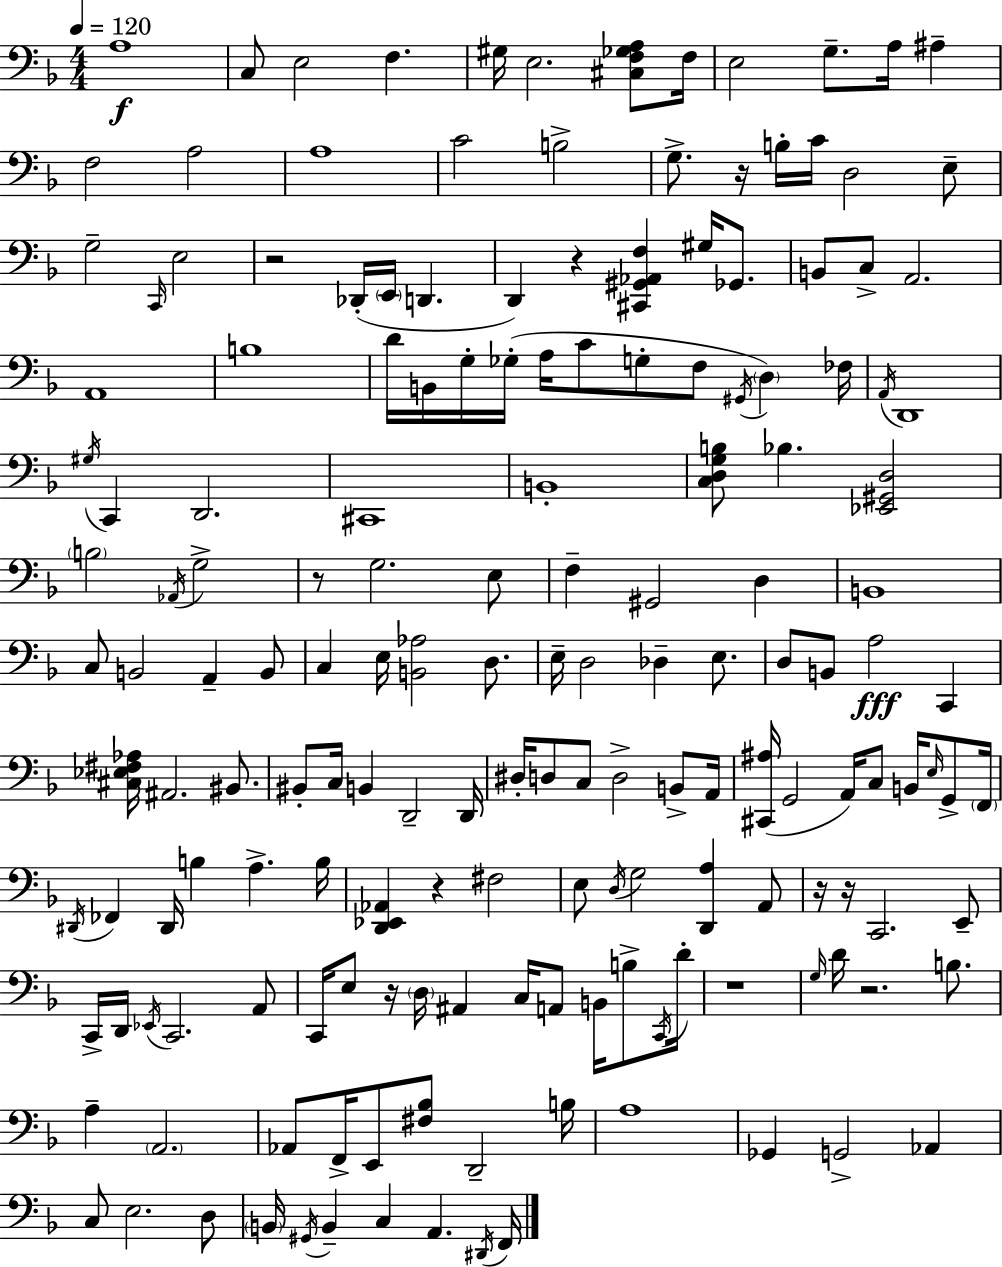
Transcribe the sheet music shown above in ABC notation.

X:1
T:
M:4/4
L:1/8
Q:1/4=120
K:Dm clef=bass
!f!A,8 | C, E,4 F,3 | ^G,/2 E,6 [^C,F,_G,A,] F,/2 | E,4 !tenuto!G,3/2 A,/2 !tenuto!^A,2 |
F,4 A,4 | A,8 | C4 !accent!=B,4 | !accent!G,3/2 z/2 .=B,/2 C/2 D,4 !tenuto!E, |
!tenuto!G,4 {C,,/2} E,4 | z4 (._D,,/2 E,,/2 =D,,3 | D,,2) z2 [^C,,^G,,_A,,F,]2 ^G,/2 _G,,3/2 | =B,, !accent!C, A,,6 |
A,,8 | =B,8 | D/2 =B,,/2 .G,/2 (._G,/2 A,/2 C .=G, F, {/^G,,/2} D,2) _F,/2 | {/A,,/2} D,,8 |
{/^G,/2} C,,2 D,,6 | ^C,,8 | .=B,,8 | [C,D,G,=B,] _B,3 [_E,,^G,,D,]4 |
=B,4 {/_A,,/2} !accent!G,4 | z G,6 E, | !tenuto!F,2 ^G,,4 D,2 | =B,,8 |
C, =B,,4 !tenuto!A,,2 =B,, | C,2 E,/2 [=B,,_A,]4 D,3/2 | !tenuto!E,/2 D,4 !tenuto!_D,2 E,3/2 | D, =B,, !fff!A,4 C,,2 |
[^C,_E,^F,_A,]/2 ^A,,6 ^B,,3/2 | .^B,, C,/2 =B,,2 !tenuto!D,,4 D,,/2 | .^D,/2 =D, C, !accent!=D,4 !accent!=B,, A,,/2 | ([^C,,^A,]/2 G,,4 =A,,/2) =C, =B,,/2 {E,/2} !accent!G,, F,,/2 |
{/^D,,/2} _F,,2 ^D,,/2 =B,2 !accent!A,3 =B,/2 | [D,,_E,,_A,,]2 z2 ^F,4 | E, {/D,/2} G,4 [D,,A,]2 A,, | z/2 z/2 C,,6 !tenuto!E,, |
!accent!C,,/2 D,,/2 {/_E,,/2} C,,6 A,, | C,,/2 E, z/2 D,/2 ^A,,2 C,/2 =A,, =B,,/2 !accent!=B, {/C,,/2} .D/2 | z8 | {G,/2} D/2 z6 =B,3/2 |
!tenuto!A,2 A,,6 | _A,, !accent!F,,/2 E,, [^F,B,] !tenuto!D,,4 =B,/2 | A,8 | _G,,2 !accent!=G,,4 _A,,2 |
C, E,6 D, | =B,,/2 {/^G,,/2} !tenuto!=B,,2 C,2 A,,3 {/^D,,/2} F,,/2 |]